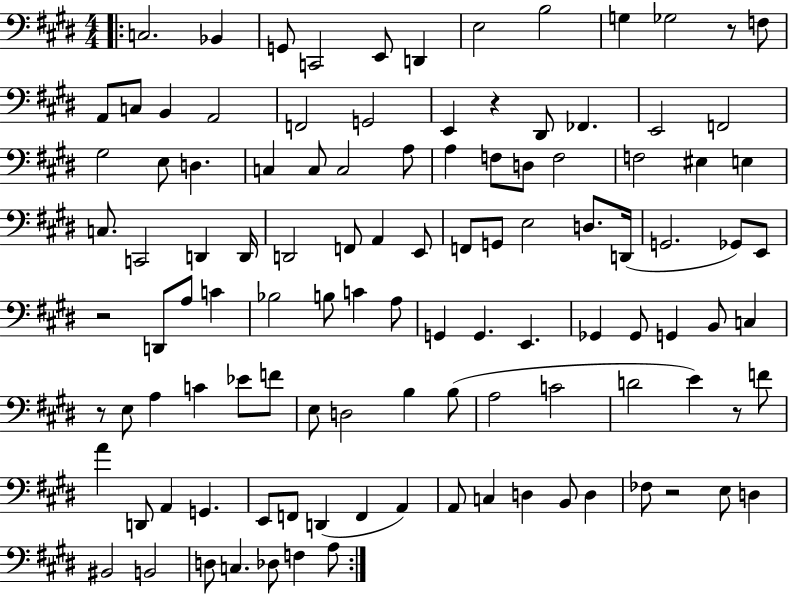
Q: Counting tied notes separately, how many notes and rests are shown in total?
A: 111